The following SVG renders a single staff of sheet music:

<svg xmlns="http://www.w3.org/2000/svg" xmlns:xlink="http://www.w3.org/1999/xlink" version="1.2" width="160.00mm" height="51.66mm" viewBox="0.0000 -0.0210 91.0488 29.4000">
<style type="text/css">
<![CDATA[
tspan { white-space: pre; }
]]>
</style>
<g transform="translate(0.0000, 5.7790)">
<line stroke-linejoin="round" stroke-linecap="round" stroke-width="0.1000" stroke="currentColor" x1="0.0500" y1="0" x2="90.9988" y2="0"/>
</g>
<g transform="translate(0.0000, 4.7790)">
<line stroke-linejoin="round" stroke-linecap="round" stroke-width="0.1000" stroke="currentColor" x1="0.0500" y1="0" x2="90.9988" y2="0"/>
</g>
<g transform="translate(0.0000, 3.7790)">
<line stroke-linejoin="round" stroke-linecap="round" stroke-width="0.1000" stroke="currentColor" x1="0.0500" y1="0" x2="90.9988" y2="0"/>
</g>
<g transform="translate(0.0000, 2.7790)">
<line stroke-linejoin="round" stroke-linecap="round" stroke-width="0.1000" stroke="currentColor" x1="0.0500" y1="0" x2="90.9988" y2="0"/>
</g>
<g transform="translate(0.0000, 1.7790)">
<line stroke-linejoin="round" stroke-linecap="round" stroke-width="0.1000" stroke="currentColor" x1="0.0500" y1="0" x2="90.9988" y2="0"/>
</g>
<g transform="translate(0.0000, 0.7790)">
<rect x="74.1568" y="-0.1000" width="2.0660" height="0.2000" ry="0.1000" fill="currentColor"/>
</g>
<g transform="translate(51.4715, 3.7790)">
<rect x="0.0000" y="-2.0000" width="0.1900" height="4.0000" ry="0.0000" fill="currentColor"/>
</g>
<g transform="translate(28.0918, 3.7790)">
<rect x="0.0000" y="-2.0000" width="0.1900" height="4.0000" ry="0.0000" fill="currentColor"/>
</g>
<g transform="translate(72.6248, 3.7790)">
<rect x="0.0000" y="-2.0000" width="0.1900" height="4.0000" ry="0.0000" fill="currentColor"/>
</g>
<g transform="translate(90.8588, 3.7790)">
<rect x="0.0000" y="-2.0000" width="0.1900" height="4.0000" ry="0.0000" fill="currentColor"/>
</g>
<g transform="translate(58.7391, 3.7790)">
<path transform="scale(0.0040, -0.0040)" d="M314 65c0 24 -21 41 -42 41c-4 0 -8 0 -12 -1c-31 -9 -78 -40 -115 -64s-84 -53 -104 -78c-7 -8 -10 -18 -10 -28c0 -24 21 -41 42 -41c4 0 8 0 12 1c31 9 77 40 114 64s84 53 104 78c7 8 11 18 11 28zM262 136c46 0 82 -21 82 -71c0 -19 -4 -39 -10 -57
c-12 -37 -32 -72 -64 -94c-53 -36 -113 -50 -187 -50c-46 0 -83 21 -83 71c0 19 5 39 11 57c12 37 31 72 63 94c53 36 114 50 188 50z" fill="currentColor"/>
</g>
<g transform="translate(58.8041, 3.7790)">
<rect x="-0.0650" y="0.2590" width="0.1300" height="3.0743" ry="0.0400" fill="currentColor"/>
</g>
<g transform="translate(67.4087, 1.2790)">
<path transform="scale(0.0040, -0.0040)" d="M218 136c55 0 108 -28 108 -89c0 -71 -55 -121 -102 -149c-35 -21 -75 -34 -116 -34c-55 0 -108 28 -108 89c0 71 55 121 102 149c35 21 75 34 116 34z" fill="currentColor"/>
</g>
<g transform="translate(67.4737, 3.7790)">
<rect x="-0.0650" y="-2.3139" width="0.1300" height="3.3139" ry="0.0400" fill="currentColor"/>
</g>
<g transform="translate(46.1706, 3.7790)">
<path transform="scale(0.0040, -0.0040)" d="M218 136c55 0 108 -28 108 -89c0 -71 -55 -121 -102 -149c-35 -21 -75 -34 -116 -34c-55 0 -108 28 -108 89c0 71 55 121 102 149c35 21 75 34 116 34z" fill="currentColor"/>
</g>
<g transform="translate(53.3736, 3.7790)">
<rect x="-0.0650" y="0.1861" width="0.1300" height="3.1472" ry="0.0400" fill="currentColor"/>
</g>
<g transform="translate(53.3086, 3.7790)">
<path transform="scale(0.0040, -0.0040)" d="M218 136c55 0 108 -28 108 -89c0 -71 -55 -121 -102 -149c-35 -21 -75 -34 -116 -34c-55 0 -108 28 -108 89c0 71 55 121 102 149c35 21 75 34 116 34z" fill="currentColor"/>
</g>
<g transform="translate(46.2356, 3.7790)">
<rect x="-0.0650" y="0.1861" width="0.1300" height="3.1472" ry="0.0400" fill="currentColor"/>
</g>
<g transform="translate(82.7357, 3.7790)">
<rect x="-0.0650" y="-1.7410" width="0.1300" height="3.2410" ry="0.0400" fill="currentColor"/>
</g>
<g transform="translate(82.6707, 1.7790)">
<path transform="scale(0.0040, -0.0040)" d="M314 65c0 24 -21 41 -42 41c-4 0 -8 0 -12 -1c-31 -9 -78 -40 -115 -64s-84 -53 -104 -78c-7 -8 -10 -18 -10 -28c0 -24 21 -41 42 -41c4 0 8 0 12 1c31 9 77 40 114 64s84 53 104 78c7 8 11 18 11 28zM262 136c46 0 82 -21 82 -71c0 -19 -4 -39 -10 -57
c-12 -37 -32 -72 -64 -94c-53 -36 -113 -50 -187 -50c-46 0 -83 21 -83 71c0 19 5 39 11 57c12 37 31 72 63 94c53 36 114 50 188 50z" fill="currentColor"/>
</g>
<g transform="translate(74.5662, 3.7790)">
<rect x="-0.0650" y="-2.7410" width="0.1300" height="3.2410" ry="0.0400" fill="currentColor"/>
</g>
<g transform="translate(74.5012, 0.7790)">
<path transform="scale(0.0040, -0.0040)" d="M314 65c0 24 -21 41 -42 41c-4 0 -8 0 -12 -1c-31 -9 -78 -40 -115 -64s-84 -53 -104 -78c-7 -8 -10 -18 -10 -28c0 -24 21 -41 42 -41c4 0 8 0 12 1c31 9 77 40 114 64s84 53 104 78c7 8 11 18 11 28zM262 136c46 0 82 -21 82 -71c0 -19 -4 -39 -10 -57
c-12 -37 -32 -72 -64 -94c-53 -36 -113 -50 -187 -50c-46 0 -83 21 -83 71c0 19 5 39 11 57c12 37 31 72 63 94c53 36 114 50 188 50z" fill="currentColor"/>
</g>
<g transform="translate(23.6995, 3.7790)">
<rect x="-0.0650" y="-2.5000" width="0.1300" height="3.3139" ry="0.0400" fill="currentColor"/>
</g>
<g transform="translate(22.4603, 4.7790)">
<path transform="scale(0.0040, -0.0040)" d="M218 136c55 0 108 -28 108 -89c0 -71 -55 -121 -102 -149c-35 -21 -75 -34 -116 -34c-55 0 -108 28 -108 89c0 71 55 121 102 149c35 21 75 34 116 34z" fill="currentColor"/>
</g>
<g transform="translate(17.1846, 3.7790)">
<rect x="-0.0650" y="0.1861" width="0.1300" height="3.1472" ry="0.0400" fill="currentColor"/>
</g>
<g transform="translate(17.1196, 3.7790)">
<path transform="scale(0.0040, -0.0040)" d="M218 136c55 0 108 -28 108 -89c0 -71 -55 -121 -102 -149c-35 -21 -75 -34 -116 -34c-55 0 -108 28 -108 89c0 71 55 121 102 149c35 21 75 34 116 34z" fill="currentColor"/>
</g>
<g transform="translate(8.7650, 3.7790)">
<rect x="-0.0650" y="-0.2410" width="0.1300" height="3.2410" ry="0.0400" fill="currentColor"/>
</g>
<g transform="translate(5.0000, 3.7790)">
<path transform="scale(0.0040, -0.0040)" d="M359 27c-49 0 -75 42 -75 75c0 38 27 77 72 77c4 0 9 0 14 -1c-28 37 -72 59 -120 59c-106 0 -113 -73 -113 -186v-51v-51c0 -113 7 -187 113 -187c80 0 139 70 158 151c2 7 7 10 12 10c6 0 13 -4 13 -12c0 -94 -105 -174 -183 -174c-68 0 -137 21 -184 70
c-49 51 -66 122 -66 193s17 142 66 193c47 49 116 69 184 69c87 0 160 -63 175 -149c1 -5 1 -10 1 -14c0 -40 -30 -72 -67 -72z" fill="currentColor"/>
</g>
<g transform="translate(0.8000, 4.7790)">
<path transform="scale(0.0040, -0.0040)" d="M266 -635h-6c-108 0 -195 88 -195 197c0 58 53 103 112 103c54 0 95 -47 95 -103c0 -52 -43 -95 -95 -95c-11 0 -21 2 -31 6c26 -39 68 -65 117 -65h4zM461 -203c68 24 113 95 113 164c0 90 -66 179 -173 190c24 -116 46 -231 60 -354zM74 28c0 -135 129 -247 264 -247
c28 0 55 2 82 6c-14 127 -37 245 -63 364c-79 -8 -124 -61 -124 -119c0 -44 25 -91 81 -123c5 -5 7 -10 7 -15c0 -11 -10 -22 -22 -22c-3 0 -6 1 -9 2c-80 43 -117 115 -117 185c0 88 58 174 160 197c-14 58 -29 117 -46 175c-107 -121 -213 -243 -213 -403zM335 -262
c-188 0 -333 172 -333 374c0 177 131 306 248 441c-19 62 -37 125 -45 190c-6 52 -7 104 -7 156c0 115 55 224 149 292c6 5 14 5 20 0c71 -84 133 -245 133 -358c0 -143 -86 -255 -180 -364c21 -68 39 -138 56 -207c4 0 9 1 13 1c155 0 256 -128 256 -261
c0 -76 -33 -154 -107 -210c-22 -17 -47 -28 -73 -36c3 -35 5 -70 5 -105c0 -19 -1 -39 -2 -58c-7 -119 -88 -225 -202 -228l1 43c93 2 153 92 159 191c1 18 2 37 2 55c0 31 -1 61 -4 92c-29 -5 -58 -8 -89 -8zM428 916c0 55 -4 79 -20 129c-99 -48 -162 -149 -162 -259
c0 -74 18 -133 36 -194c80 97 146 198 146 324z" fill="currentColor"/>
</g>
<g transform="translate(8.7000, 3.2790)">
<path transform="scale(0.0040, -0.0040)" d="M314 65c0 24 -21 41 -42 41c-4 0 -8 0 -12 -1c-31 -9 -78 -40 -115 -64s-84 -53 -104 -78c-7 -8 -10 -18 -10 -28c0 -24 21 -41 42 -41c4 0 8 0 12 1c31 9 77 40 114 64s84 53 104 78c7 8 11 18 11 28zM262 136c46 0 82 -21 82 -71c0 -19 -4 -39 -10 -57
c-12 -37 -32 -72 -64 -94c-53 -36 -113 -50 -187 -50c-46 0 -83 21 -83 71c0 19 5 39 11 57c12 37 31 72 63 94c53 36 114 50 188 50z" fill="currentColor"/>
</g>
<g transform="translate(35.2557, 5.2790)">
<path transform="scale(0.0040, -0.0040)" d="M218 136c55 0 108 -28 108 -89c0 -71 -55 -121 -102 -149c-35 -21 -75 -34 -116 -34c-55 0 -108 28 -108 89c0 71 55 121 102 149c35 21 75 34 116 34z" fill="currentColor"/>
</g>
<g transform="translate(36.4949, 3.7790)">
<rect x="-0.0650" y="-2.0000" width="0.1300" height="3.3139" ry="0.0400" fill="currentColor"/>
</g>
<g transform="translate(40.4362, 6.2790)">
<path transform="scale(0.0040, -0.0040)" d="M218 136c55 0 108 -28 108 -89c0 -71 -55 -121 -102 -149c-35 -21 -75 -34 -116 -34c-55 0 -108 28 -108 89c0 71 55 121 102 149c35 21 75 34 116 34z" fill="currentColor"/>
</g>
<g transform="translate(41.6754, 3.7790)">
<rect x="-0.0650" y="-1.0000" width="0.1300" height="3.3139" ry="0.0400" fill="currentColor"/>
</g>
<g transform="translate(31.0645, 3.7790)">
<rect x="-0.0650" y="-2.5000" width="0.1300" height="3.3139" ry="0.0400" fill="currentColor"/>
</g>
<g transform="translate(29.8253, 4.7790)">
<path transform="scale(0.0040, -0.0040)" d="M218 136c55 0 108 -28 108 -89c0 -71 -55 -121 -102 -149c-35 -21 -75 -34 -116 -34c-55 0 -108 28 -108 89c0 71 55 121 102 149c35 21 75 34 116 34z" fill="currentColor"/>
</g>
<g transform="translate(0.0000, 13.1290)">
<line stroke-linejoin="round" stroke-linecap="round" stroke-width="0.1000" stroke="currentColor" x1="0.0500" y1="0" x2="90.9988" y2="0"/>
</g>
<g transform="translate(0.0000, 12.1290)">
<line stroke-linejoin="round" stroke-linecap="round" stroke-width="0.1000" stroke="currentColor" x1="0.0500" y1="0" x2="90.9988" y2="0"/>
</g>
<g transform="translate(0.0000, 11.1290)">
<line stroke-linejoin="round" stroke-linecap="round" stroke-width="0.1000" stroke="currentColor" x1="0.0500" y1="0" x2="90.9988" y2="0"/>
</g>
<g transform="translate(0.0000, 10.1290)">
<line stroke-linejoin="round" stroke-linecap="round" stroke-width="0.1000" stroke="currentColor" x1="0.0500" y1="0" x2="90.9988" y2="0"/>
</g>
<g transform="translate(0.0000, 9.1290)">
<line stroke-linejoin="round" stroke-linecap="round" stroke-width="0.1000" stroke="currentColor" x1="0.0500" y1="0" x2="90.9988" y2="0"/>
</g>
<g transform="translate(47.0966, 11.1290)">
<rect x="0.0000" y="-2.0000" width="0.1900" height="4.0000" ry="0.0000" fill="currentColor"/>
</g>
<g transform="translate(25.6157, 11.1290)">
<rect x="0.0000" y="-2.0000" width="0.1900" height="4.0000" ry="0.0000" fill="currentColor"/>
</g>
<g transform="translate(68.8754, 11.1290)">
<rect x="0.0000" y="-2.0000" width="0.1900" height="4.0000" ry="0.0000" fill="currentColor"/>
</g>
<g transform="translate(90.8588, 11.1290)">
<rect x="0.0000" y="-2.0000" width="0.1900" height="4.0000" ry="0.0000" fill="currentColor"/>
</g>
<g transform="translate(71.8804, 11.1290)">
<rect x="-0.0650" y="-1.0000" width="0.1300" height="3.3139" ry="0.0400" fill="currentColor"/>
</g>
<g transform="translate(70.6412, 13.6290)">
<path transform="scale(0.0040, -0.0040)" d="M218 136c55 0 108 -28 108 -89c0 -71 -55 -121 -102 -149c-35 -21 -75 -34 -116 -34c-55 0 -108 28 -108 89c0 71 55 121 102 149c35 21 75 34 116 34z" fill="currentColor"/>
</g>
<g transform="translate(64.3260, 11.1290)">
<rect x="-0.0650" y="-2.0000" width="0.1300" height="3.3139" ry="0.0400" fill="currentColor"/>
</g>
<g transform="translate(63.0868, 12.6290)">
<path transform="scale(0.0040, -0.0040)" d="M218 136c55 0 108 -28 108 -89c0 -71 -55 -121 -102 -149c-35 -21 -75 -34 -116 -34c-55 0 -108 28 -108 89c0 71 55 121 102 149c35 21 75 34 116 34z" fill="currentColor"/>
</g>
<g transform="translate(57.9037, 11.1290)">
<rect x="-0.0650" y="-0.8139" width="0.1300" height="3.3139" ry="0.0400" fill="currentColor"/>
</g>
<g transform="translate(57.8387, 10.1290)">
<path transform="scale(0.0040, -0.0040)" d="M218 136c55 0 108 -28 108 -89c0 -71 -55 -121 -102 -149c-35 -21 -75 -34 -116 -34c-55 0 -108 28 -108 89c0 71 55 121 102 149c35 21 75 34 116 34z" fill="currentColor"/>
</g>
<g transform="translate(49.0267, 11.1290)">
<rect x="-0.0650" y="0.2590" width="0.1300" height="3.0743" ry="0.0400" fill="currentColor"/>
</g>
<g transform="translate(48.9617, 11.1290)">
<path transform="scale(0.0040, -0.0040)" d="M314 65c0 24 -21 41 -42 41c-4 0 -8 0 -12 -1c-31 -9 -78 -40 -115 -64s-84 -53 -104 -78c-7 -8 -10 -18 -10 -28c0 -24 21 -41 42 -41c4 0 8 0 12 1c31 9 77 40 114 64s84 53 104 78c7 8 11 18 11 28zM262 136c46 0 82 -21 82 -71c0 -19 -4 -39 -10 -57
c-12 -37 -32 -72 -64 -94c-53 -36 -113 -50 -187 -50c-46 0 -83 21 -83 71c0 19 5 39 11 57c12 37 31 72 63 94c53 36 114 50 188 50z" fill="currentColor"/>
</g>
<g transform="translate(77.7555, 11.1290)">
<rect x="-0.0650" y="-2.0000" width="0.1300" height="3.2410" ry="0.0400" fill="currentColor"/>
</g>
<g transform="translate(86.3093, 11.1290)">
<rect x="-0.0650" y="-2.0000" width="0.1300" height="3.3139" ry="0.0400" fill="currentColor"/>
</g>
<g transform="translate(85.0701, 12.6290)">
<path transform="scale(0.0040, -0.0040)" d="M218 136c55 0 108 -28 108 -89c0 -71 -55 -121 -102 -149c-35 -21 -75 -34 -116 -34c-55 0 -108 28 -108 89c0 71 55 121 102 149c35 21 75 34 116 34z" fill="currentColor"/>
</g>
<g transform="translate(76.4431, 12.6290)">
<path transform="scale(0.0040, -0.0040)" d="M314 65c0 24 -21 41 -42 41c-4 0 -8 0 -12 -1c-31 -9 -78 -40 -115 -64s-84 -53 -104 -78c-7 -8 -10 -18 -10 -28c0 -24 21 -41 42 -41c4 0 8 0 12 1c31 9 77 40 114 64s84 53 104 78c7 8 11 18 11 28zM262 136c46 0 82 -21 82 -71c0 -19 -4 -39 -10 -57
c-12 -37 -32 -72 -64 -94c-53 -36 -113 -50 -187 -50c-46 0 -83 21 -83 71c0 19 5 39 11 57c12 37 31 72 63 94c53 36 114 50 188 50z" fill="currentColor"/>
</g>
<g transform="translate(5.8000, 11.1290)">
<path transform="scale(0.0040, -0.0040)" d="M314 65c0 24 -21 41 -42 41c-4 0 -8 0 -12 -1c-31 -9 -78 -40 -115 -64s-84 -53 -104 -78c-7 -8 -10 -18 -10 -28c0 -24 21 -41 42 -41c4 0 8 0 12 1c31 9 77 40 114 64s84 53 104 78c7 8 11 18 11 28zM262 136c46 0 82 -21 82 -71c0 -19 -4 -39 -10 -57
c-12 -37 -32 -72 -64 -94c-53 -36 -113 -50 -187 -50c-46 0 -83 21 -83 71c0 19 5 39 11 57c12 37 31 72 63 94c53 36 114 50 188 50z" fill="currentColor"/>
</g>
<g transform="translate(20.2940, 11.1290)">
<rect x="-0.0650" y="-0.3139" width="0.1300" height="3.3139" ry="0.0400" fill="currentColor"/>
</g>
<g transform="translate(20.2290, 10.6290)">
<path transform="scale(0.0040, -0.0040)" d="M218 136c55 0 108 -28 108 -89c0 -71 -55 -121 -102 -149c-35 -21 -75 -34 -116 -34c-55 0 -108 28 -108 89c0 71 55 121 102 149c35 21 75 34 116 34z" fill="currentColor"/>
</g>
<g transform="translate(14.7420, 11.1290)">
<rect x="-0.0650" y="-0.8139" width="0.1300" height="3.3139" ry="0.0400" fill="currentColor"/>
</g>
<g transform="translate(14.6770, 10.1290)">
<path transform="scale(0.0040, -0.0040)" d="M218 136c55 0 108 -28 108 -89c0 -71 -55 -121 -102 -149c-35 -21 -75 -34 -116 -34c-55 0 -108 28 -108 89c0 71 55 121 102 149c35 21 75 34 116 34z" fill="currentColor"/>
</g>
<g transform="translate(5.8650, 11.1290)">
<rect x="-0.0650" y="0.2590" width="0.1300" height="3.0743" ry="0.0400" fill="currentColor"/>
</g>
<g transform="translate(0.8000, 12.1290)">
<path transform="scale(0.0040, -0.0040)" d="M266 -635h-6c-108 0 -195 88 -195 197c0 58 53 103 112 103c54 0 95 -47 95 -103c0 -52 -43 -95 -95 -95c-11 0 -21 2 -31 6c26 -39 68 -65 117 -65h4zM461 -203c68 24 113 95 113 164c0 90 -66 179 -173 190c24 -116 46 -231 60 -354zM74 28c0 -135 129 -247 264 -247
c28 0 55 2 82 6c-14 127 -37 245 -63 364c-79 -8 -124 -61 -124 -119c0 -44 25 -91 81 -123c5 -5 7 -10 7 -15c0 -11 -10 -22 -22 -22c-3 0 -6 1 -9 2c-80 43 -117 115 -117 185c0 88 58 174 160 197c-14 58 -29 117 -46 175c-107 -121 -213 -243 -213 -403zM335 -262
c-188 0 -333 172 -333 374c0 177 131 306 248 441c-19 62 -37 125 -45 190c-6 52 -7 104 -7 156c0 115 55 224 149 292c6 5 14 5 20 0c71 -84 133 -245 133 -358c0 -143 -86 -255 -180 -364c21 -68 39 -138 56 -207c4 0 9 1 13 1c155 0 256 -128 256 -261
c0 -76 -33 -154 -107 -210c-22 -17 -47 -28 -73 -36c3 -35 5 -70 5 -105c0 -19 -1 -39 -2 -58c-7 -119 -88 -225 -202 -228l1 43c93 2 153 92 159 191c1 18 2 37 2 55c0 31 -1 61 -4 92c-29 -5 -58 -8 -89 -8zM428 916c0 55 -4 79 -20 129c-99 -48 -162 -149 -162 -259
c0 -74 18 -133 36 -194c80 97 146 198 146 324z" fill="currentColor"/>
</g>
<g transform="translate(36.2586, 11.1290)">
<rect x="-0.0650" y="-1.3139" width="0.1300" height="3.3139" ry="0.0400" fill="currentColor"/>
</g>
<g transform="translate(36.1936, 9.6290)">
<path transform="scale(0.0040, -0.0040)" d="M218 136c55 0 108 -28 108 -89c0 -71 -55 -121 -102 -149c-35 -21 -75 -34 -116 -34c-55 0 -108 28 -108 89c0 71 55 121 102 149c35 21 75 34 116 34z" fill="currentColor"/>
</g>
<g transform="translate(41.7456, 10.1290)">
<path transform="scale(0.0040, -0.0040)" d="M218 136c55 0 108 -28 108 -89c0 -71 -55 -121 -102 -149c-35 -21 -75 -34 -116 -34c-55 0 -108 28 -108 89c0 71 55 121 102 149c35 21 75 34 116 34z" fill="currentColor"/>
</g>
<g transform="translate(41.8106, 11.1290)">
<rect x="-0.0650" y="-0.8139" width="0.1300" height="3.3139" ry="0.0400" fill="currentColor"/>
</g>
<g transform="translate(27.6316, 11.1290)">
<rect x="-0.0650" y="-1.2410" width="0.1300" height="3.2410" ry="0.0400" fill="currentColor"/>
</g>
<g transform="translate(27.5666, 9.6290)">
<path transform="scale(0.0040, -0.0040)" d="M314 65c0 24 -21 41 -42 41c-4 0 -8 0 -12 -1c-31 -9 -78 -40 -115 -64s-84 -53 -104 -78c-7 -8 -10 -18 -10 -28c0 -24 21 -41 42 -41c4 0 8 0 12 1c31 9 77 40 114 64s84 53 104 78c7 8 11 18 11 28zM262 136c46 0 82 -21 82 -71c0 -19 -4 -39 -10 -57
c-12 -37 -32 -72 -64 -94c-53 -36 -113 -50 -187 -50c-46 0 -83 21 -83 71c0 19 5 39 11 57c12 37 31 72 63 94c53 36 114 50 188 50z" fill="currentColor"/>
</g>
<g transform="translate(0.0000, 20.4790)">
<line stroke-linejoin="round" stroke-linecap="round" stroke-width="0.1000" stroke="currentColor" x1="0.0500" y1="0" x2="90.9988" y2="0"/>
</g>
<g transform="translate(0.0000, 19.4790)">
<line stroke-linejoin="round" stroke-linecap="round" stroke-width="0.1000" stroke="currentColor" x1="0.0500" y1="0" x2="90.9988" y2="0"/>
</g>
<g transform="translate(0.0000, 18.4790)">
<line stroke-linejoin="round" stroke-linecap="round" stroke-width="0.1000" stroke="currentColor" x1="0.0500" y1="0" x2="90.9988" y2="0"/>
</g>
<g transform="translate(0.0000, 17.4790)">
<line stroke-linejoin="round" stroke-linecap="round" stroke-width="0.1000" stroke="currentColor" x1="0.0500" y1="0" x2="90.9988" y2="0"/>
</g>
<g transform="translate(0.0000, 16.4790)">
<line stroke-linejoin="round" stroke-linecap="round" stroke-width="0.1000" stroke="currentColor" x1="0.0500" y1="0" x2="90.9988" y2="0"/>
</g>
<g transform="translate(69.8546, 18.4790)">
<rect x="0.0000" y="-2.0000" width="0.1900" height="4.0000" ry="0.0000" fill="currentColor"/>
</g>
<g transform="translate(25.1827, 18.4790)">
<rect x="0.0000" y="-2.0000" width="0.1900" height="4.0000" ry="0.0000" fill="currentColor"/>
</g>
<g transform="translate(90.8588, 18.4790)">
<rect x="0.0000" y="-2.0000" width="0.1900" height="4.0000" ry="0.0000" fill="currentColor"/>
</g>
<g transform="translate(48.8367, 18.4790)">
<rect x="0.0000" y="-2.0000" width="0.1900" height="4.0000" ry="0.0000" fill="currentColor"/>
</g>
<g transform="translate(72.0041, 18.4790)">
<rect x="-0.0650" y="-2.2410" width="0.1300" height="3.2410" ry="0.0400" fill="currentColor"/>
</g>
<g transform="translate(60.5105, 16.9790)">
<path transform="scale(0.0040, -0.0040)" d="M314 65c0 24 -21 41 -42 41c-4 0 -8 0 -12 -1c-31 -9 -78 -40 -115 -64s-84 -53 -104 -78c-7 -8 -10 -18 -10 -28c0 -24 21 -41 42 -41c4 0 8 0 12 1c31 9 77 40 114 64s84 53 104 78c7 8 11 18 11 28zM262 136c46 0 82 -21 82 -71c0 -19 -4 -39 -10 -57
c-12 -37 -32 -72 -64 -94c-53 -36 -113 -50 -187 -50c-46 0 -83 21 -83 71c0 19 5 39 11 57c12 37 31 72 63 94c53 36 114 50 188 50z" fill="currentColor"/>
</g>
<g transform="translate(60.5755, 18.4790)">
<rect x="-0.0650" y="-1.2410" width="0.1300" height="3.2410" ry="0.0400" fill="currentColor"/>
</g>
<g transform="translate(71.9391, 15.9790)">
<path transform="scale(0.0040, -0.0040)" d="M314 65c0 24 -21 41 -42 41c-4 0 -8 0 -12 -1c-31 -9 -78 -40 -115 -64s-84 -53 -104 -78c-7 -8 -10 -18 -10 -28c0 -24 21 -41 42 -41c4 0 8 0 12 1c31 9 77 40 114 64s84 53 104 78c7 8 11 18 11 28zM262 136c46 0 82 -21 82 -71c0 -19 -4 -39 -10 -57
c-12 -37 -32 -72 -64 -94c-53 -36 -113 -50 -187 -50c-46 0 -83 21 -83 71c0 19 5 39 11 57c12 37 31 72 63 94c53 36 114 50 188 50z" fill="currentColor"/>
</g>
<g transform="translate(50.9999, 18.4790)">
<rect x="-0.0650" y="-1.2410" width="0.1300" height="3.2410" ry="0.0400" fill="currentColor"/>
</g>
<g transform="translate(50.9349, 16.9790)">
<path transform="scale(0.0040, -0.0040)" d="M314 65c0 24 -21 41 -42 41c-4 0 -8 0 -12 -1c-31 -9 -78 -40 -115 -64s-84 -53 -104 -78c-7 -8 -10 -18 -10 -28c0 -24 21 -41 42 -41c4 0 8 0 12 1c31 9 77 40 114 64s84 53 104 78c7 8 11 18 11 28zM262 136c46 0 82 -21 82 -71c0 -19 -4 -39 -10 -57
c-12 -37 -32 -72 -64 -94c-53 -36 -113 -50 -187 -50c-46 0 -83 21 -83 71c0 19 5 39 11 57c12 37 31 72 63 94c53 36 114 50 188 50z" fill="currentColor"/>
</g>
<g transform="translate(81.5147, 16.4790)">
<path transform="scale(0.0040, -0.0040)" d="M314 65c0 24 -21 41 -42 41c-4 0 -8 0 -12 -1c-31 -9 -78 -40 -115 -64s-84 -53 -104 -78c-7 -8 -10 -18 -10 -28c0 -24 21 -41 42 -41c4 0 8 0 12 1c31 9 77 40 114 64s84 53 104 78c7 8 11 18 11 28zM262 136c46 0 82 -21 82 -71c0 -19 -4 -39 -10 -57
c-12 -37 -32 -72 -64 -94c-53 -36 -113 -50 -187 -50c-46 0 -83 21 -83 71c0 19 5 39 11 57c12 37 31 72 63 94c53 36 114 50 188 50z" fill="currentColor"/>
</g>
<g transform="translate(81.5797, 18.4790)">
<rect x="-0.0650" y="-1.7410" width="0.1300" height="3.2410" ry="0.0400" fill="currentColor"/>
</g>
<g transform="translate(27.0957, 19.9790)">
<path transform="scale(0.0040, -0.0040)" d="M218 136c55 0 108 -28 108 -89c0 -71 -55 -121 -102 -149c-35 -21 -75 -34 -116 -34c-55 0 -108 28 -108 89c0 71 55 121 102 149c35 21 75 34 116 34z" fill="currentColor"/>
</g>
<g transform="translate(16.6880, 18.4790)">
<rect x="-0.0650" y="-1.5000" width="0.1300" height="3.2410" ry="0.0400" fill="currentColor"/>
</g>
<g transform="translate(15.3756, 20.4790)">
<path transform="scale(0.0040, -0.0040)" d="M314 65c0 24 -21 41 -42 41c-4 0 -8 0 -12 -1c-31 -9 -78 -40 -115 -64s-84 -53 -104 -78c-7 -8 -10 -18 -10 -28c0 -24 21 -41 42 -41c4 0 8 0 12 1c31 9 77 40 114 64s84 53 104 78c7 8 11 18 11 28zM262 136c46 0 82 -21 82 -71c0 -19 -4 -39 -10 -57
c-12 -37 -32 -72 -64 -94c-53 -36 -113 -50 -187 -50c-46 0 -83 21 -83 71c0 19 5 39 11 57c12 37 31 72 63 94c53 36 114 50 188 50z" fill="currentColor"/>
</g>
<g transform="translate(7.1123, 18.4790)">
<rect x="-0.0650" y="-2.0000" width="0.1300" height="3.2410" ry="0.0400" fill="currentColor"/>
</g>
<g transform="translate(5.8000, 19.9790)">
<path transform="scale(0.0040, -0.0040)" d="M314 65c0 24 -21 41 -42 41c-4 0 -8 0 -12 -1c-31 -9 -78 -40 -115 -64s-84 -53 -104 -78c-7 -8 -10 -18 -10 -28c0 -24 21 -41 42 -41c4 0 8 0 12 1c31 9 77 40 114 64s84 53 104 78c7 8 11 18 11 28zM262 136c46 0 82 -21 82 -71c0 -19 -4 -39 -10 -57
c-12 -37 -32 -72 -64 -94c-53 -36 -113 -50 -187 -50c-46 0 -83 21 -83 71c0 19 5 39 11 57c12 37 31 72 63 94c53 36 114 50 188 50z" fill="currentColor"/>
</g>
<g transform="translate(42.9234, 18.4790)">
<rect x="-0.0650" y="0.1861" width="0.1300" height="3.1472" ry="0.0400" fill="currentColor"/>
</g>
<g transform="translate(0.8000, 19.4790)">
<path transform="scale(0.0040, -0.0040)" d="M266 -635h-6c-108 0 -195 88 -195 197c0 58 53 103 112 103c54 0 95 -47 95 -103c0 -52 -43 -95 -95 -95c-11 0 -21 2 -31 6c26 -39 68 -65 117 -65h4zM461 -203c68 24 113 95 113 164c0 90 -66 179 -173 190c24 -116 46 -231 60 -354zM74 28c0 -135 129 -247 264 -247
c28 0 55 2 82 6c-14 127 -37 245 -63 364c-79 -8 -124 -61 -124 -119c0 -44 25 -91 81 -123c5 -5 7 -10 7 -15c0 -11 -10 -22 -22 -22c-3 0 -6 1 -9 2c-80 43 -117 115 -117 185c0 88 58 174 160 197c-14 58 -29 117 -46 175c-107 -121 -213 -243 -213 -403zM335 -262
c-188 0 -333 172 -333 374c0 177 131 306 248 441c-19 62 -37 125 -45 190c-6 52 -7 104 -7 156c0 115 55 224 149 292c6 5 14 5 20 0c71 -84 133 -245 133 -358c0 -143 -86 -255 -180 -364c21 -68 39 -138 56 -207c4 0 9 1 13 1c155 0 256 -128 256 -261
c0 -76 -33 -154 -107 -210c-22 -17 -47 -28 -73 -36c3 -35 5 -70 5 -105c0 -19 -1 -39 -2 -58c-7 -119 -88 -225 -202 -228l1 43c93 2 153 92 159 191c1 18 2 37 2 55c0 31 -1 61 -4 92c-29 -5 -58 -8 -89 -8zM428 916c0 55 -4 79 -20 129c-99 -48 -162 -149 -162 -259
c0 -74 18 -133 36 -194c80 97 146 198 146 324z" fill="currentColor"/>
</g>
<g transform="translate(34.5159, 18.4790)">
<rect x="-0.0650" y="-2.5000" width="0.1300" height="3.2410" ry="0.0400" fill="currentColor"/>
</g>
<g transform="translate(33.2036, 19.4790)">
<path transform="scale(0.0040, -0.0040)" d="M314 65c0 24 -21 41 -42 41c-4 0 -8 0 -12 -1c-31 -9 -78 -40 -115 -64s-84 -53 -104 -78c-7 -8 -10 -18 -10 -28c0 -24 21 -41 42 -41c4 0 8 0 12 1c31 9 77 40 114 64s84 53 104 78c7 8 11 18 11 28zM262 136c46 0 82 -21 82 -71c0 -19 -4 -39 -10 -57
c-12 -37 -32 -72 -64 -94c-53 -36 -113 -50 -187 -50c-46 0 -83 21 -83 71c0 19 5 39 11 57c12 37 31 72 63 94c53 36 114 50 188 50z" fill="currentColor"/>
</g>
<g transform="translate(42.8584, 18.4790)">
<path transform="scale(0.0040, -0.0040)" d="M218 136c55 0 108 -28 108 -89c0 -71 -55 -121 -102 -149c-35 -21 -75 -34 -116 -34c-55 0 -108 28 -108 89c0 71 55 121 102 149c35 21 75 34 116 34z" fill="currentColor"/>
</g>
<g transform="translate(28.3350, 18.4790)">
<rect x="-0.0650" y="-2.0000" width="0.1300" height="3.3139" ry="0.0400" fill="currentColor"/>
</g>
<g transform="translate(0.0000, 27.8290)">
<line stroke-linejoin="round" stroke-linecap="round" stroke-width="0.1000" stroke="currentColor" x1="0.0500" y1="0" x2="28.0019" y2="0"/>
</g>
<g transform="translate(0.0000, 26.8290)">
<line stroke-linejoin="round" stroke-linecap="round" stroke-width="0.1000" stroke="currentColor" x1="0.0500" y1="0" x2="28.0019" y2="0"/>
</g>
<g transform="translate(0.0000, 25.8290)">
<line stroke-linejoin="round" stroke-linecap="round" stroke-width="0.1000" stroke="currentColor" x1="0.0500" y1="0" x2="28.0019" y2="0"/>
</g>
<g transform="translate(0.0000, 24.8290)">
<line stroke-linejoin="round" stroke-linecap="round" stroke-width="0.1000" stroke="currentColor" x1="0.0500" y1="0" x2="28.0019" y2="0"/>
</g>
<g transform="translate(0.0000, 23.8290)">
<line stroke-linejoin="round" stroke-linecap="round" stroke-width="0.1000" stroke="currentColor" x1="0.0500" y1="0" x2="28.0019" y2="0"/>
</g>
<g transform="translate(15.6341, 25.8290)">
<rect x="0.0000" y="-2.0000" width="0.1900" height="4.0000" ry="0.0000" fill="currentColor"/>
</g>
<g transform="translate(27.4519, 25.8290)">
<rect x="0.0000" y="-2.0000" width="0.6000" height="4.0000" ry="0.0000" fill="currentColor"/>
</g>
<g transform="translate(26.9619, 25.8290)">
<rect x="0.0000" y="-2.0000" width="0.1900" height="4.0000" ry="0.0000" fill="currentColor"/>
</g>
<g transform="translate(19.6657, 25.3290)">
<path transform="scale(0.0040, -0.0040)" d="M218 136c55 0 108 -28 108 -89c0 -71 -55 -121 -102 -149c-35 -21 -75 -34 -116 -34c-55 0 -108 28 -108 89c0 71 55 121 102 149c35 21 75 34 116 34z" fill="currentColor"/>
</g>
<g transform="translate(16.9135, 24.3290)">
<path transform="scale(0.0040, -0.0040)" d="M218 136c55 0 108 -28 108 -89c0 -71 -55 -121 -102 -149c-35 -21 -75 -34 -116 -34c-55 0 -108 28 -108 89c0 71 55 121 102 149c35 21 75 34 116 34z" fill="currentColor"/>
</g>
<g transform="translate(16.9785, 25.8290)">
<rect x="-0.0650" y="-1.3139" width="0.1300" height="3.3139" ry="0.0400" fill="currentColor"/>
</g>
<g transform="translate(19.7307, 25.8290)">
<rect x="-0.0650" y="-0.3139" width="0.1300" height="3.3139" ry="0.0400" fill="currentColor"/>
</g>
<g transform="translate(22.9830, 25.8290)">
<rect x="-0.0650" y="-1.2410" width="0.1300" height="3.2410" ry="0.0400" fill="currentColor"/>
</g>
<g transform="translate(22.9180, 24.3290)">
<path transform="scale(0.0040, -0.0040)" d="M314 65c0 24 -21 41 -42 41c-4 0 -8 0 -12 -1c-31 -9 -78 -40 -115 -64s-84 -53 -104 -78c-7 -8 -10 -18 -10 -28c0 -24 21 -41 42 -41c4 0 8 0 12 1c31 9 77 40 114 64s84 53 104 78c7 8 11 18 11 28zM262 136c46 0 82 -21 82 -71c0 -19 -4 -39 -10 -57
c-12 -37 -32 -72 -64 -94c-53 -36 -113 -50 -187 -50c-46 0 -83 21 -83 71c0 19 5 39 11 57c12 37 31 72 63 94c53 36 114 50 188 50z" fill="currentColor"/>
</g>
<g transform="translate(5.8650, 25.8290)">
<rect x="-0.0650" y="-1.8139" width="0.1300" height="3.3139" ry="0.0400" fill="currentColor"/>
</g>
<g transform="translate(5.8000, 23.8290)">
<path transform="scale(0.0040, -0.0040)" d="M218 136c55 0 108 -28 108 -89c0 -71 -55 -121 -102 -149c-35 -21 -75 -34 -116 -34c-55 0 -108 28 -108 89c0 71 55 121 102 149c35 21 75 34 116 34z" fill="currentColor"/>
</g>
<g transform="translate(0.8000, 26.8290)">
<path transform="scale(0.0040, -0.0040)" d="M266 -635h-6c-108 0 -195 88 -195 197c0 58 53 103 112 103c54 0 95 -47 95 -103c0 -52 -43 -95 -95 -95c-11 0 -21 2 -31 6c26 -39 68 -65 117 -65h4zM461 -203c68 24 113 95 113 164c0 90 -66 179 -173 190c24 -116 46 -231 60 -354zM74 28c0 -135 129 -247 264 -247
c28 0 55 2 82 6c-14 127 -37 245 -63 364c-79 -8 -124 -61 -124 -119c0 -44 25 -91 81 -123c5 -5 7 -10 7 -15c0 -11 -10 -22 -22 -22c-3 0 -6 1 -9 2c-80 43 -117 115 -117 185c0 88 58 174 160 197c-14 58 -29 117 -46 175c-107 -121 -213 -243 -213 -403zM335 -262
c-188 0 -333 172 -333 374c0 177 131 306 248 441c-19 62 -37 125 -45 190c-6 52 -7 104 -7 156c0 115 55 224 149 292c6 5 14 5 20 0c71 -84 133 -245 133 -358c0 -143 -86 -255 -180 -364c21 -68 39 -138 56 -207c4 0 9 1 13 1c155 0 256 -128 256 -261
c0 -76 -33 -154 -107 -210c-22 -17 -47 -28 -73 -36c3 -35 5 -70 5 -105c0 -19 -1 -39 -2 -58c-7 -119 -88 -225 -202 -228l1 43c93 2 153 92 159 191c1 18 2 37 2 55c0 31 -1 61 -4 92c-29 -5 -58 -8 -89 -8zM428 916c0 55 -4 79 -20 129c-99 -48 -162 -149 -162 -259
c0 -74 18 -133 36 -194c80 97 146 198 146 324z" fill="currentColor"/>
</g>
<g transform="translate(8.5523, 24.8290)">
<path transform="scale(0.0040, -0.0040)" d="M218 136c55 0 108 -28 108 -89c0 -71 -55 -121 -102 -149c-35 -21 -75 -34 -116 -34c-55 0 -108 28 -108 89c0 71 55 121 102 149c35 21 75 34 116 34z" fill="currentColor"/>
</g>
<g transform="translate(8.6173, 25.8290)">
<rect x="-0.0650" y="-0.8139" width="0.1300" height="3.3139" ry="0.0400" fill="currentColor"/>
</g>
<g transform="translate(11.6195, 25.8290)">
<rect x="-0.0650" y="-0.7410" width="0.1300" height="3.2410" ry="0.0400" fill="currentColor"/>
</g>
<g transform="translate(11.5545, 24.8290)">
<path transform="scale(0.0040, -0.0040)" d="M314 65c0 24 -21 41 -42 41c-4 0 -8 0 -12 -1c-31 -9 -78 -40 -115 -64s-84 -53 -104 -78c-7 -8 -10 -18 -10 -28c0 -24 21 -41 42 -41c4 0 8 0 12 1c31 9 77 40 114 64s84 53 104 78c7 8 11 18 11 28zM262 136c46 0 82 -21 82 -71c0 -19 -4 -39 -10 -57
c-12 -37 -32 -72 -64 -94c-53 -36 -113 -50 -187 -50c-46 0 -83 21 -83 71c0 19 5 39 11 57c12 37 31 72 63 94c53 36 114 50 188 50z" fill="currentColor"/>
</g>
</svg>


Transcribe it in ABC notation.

X:1
T:
M:C
L:1/8
K:C
c4 B2 G2 | G2 F2 D2 B2 | B2 B4 g2 | a4 f4 |
B4 d2 c2 | e4 e2 d2 | B4 d2 F2 | D2 F4 F2 |
F4 E4 | F2 G4 B2 | e4 e4 | g4 f4 |
f2 d2 d4 | e2 c2 e4 |]